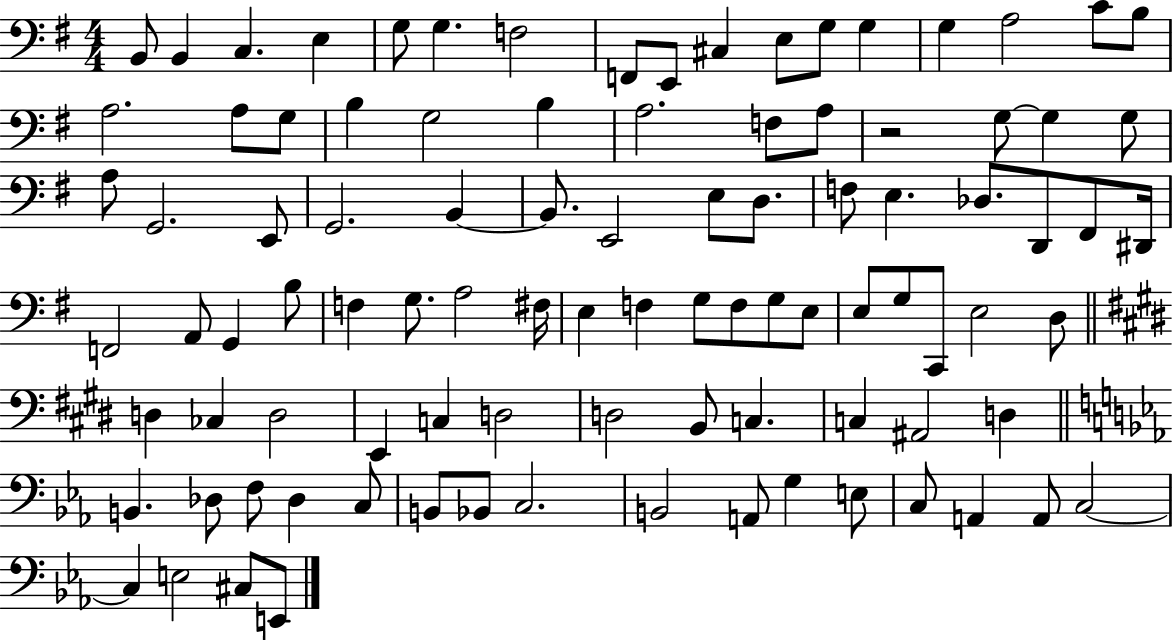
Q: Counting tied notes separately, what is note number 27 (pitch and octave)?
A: G3